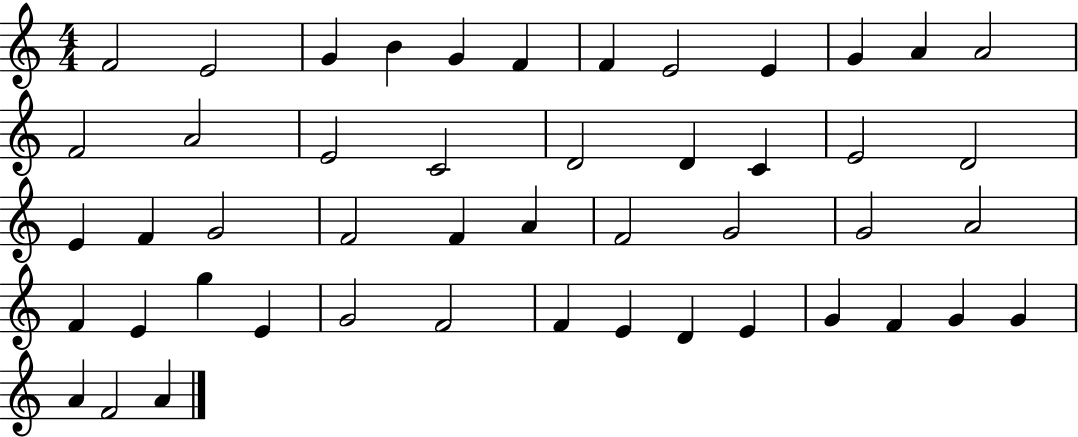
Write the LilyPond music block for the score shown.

{
  \clef treble
  \numericTimeSignature
  \time 4/4
  \key c \major
  f'2 e'2 | g'4 b'4 g'4 f'4 | f'4 e'2 e'4 | g'4 a'4 a'2 | \break f'2 a'2 | e'2 c'2 | d'2 d'4 c'4 | e'2 d'2 | \break e'4 f'4 g'2 | f'2 f'4 a'4 | f'2 g'2 | g'2 a'2 | \break f'4 e'4 g''4 e'4 | g'2 f'2 | f'4 e'4 d'4 e'4 | g'4 f'4 g'4 g'4 | \break a'4 f'2 a'4 | \bar "|."
}